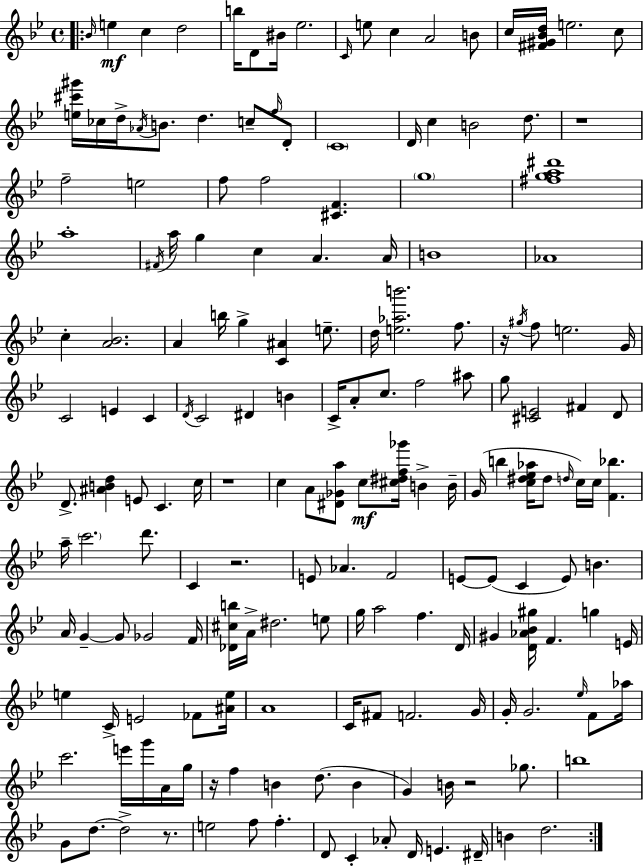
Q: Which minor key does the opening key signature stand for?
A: G minor